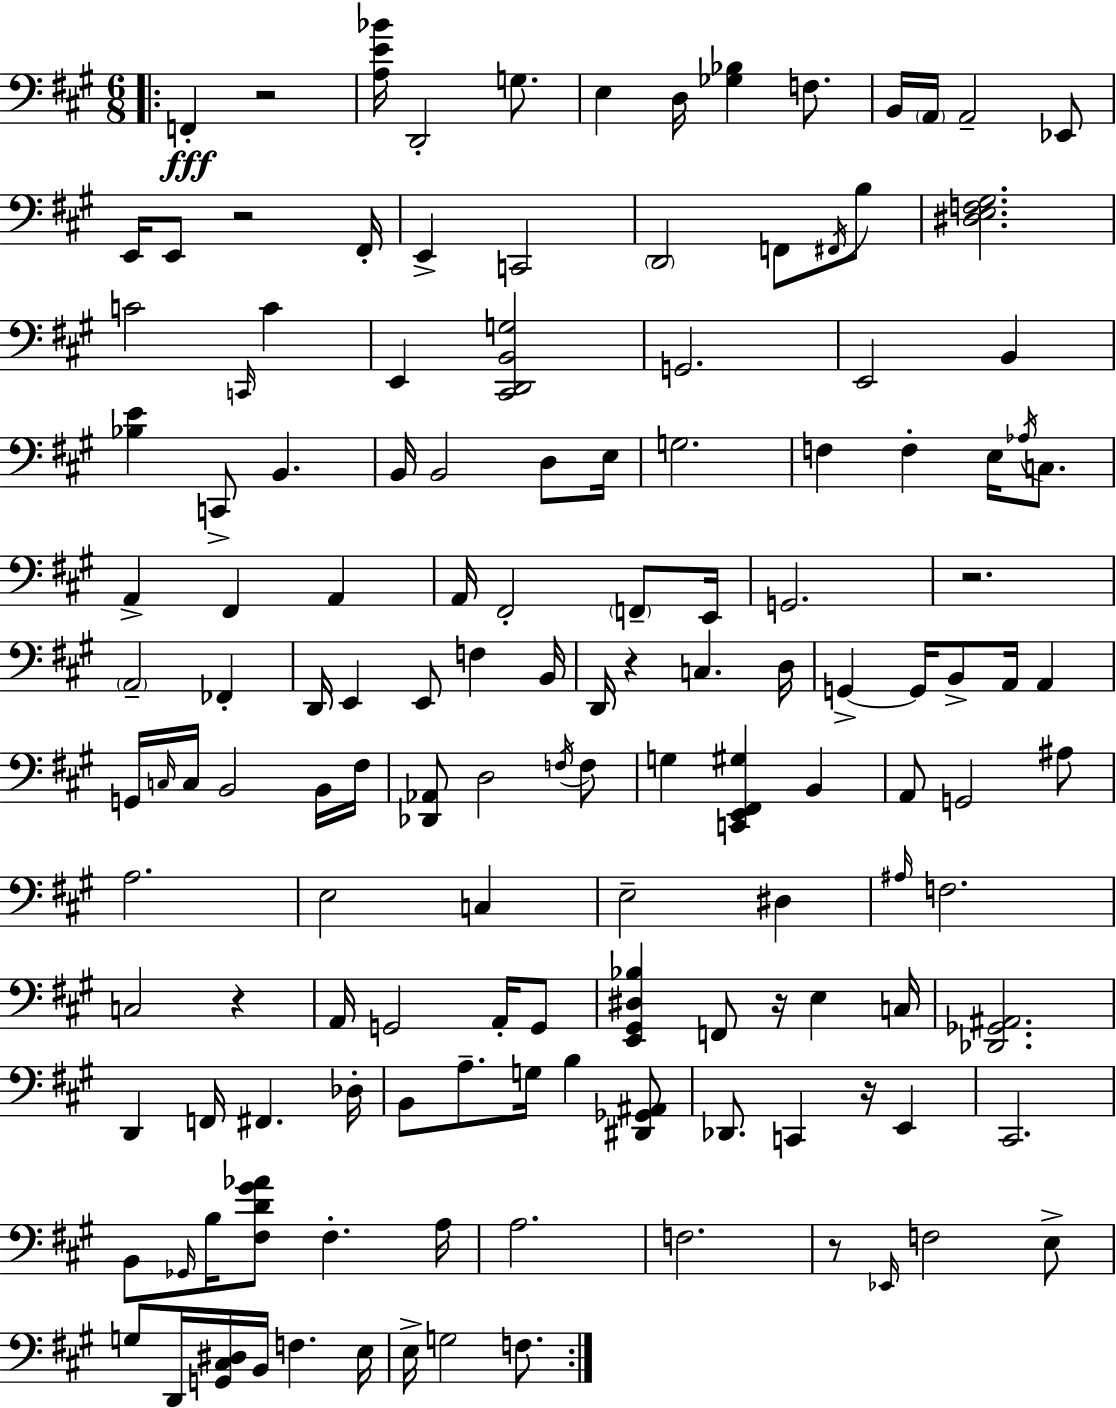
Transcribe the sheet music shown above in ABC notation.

X:1
T:
M:6/8
L:1/8
K:A clef=bass
|: !fff!.=F,,2 z4 | [A,E_B]/2 .D,,4 =G,3/2 | E,2 D,/2 [_G,_B,]2 =F,3/2 | B,,/2 A,,/2 !tenuto!A,,4 _E,, |
E,,/2 E,, z4 .F,,/2 | !accent!E,,2 =C,,4 | D,,4 =F,, {/^F,,/2} B, | [^D,E,=F,G,]6 |
=C4 {=C,,/2} =C2 | E,,2 [C,,D,,B,,=G,]4 | =G,,6 | E,,4 B,,2 |
[_B,E]2 !accent!=C,, =B,,3 | B,,/2 B,,4 D, E,/2 | =G,6 | =F,2 .=F,2 E,/2 {/_A,/2} =C,3/2 |
!accent!A,,2 F,,2 A,,2 | A,,/2 .F,,4 !tenuto!=F,, E,,/2 | =G,,6 | z6 |
!tenuto!A,,4 ._F,,2 | D,,/2 E,,2 E,, =F,2 B,,/2 | D,,/2 z2 =C,3 D,/2 | !accent!=G,,2- =G,,/2 !accent!B,, A,,/2 A,,2 |
=G,,/2 {=C,/2} =C,/2 B,,4 B,,/2 F,/2 | [_D,,_A,,] =D,4 {/=F,/2} =F, | =G,2 [=C,,E,,F,,^G,]2 B,,2 | A,, =G,,4 ^A, |
A,6 | E,4 =C,2 | !tenuto!E,4 ^D,2 | {^A,/2} =F,6 |
=C,4 z2 | A,,/2 =G,,4 .A,,/2 =G,, | [E,,G,,^D,_B,]2 =F,, z/2 E,2 =C,/2 | [_D,,_G,,^A,,]6 |
D,,2 =F,,/2 ^F,,3 ._D,/2 | B,, !tenuto!A,3/2 =G,/2 B,2 [^D,,_G,,^A,,] | _D,,3/2 =C,,2 z/2 E,,2 | C,,6 |
B,, {_G,,/2} B,/2 [F,D^G_A] .F,3 =A,/2 | A,6 | =F,6 | z {_E,,/2} =F,4 !accent!=E, |
=G, D,,/2 [=G,,C,^D,]/2 B,,/2 =F,3 E,/2 | !accent!E,/2 =G,4 =F,3/2 :|